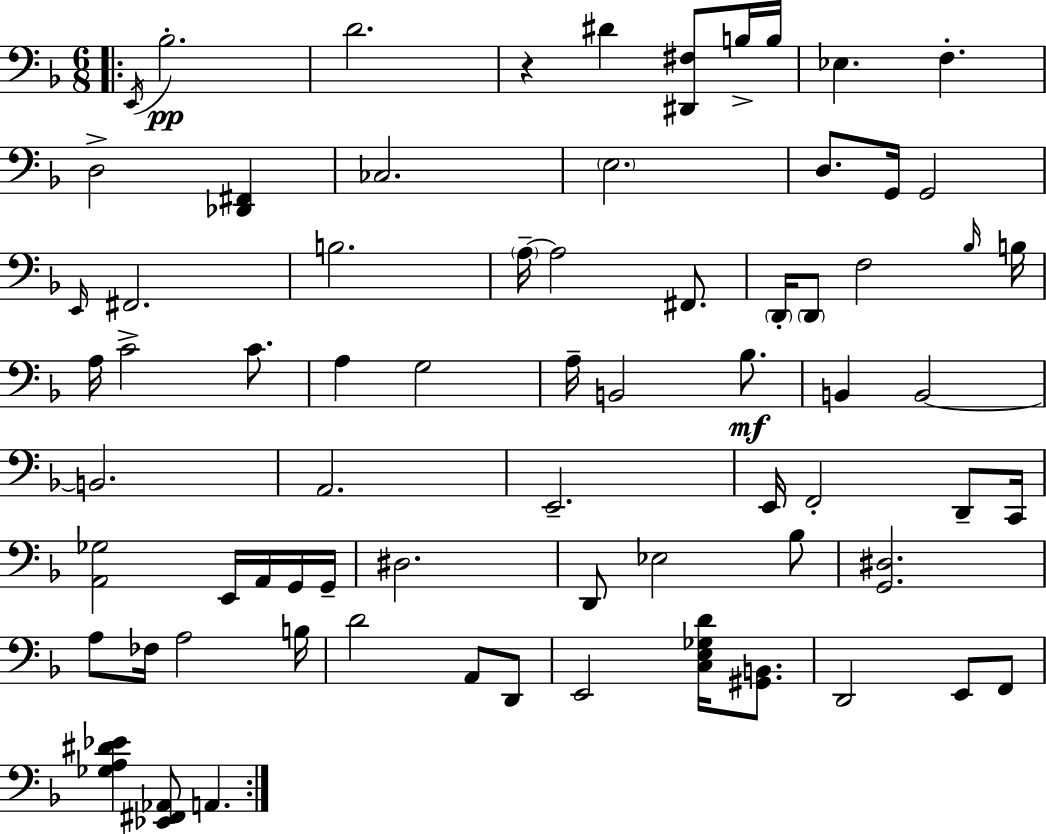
{
  \clef bass
  \numericTimeSignature
  \time 6/8
  \key d \minor
  \repeat volta 2 { \bar ".|:" \acciaccatura { e,16 }\pp bes2.-. | d'2. | r4 dis'4 <dis, fis>8 b16-> b16 | ees4. f4.-. | \break d2-> <des, fis,>4 | ces2. | \parenthesize e2. | d8. g,16 g,2 | \break \grace { e,16 } fis,2. | b2. | \parenthesize a16--~ a2 fis,8. | \parenthesize d,16-. \parenthesize d,8 f2 \grace { bes16 } b16 | \break a16 c'2-> c'8. | a4 g2 | a16-- b,2 bes8.\mf | b,4 b,2~ | \break b,2. | a,2. | e,2.-- | e,16 f,2-. d,8-- c,16 | \break <a, ges>2 e,16 a,16 g,16 g,16-- | dis2. | d,8 ees2 bes8 | <g, dis>2. | \break a8 fes16 a2 b16 | d'2 a,8 d,8 | e,2 <c e ges d'>16 <gis, b,>8. | d,2 e,8 f,8 | \break <ges a dis' ees'>4 <ees, fis, aes,>8 a,4. | }
}